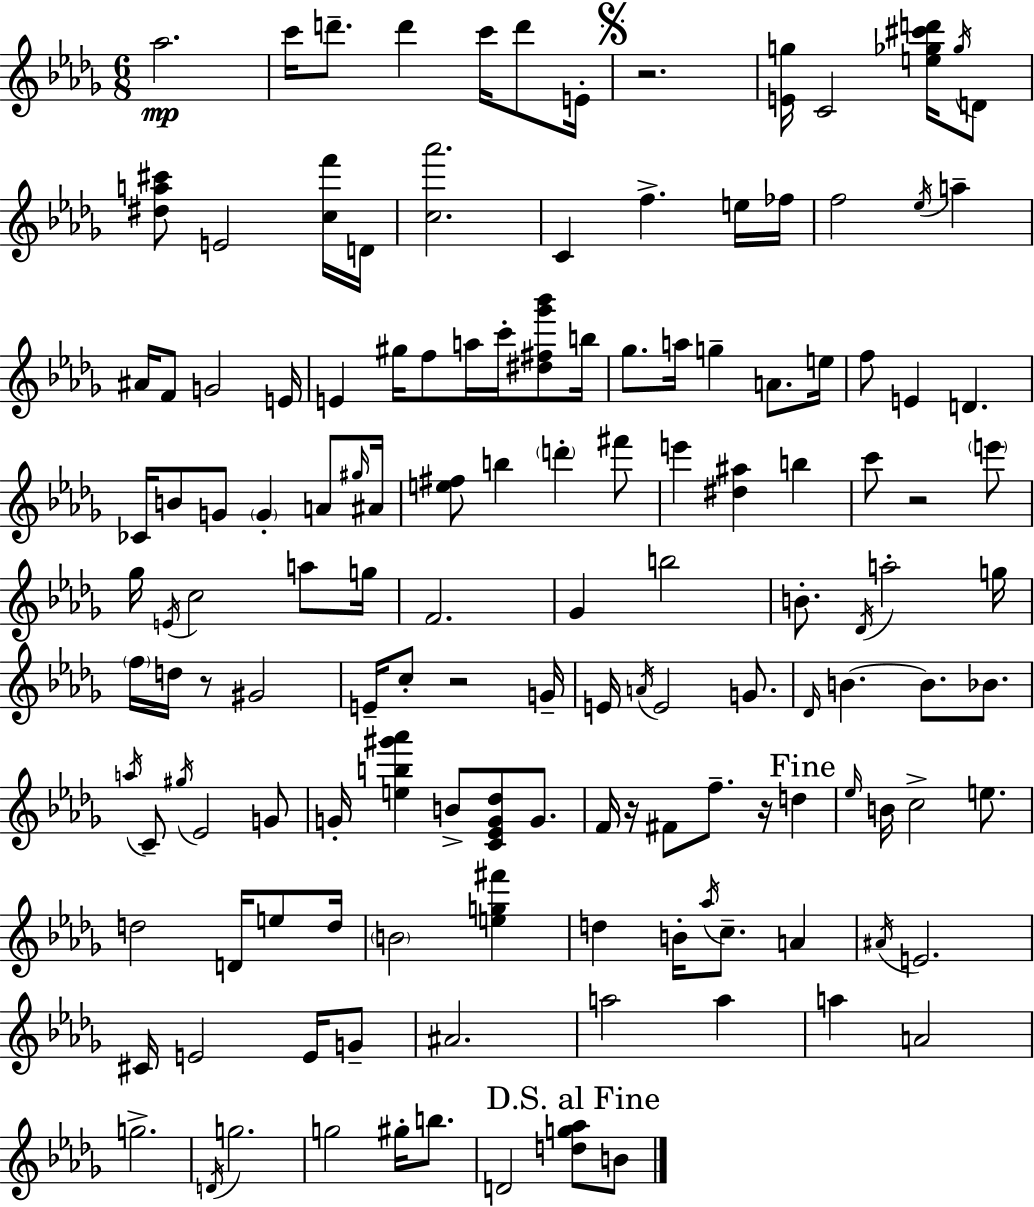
Ab5/h. C6/s D6/e. D6/q C6/s D6/e E4/s R/h. [E4,G5]/s C4/h [E5,Gb5,C#6,D6]/s {Gb5/s} D4/e [D#5,A5,C#6]/e E4/h [C5,F6]/s D4/s [C5,Ab6]/h. C4/q F5/q. E5/s Fb5/s F5/h {Eb5/s} A5/q A#4/s F4/e G4/h E4/s E4/q G#5/s F5/e A5/s C6/s [D#5,F#5,Gb6,Bb6]/e B5/s Gb5/e. A5/s G5/q A4/e. E5/s F5/e E4/q D4/q. Cb4/s B4/e G4/e G4/q A4/e {G#5/s} A#4/s [E5,F#5]/e B5/q D6/q F#6/e E6/q [D#5,A#5]/q B5/q C6/e R/h E6/e Gb5/s {E4/s} C5/h A5/e G5/s F4/h. Gb4/q B5/h B4/e. {Db4/s} A5/h G5/s F5/s D5/s R/e G#4/h E4/s C5/e R/h G4/s E4/s {A4/s} E4/h G4/e. {Db4/s} B4/q. B4/e. Bb4/e. {A5/s} C4/e {G#5/s} Eb4/h G4/e G4/s [E5,B5,G#6,Ab6]/q B4/e [C4,Eb4,G4,Db5]/e G4/e. F4/s R/s F#4/e F5/e. R/s D5/q {Eb5/s} B4/s C5/h E5/e. D5/h D4/s E5/e D5/s B4/h [E5,G5,F#6]/q D5/q B4/s {Ab5/s} C5/e. A4/q {A#4/s} E4/h. C#4/s E4/h E4/s G4/e A#4/h. A5/h A5/q A5/q A4/h G5/h. {D4/s} G5/h. G5/h G#5/s B5/e. D4/h [D5,G5,Ab5]/e B4/e